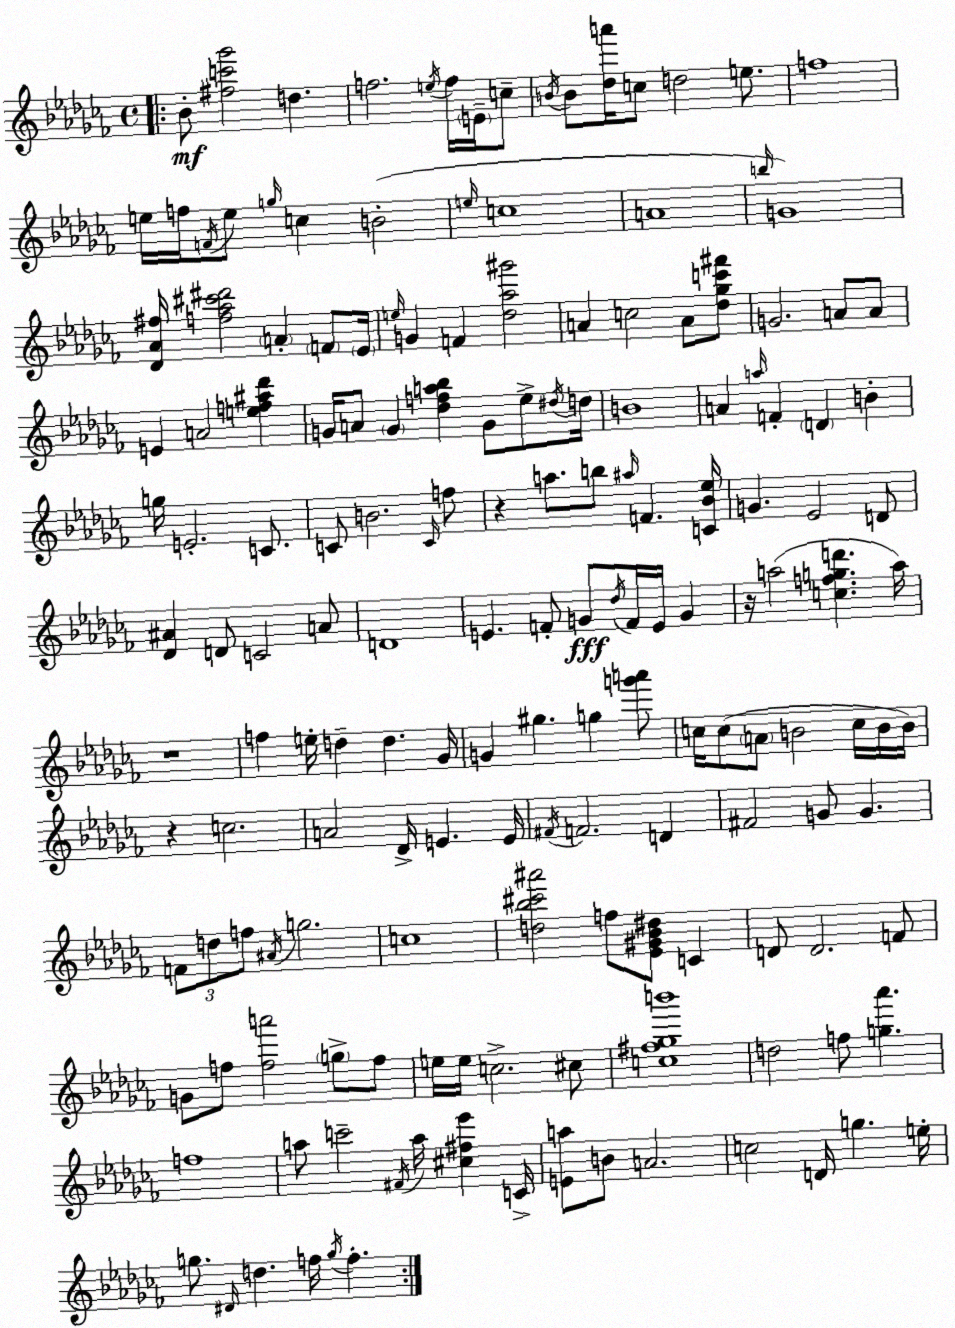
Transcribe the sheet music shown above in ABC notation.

X:1
T:
M:C
L:1/8
K:Abm
|: !mf!.B [^f=c'g']4 =d3 | =f6 {/=e/2} =f/2 !tenuto!=E/2 !tenuto!=c | {/=B/2} =B [d=a']/2 =c =d4 =e3/2 | =f8 |
=e/2 =f/2 {/=F/2} =e {=g/2} =c2 (.=B4 | {=e/2} =c8 | =A8 | {=b/2} =G8) |
[DA^f]/2 [=fa^c'^d']4 .=A2 =F E/2 | {=e/2} =G2 =F2 [da^g']4 | =A2 =c4 =A [dg=c'^f'] | =G6 =A =A |
=E2 =A4 [=e=f^ad']2 | =G/2 =A =G2 [d=f=ab]2 =G !accent!e {/^d/2} =d/2 | =B8 | =A2 {=a/2} .=F2 =D2 .=B2 |
=g/2 .=E6 =C3/2 | =C =B6 {=C/2} =f | z2 =a3/2 =b {^a/2} =F3 [=C_Be]/2 | =G3 E4 =D |
[D^A]2 =D =C4 =A | =D8 | =E3 .=F !fff!=G {/d/2} =F/2 =E/2 =G2 | z/2 (=a4 [=c=f=g=d']3 =a/2) |
z8 | =f2 .=e/2 !tenuto!=d2 =d3 G/2 | =G2 ^g3 =g2 [=g'=a'] | =c/2 (=c =A =B4 =c/2 =B/2 =B/2) |
z2 =c6 | =A4 !accent!D/2 =E3 =E/2 | {/^F/2} =F6 =D2 | ^F4 =G =G3 |
(3=F =d =f {/^A/2} =g6 | =c8 | [=db^c'^a']4 =f [E^GB^d] =C2 | =D =D6 =F |
=G =f [=f=a']4 !accent!=g =f | =e/2 =e/2 !accent!=c6 ^c | [=c^fg=b']8 | =d4 =f [=ga']3 |
=f8 | =a !tenuto!=c'4 {/^F/2} =a/2 [^c^fe']2 !accent!=C/2 | [=E=a] =B =A6 | =c4 =D/2 =g3 .=e/2 |
=g3/2 {^D/2} =d3 =f/2 {/=g/2} .=f3 :|